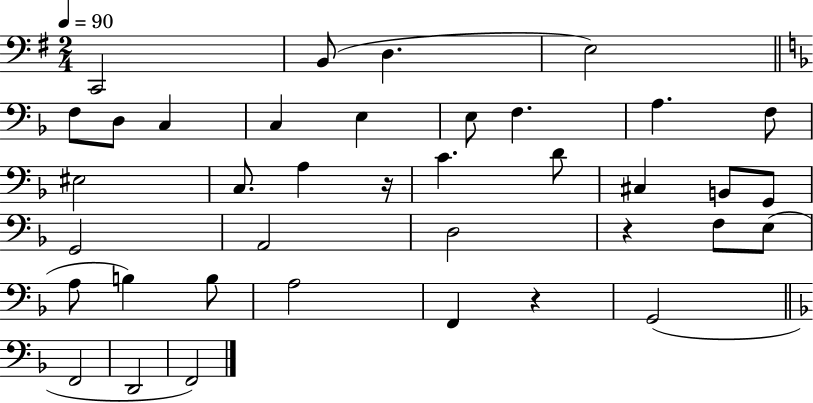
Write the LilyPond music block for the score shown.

{
  \clef bass
  \numericTimeSignature
  \time 2/4
  \key g \major
  \tempo 4 = 90
  c,2 | b,8( d4. | e2) | \bar "||" \break \key f \major f8 d8 c4 | c4 e4 | e8 f4. | a4. f8 | \break eis2 | c8. a4 r16 | c'4. d'8 | cis4 b,8 g,8 | \break g,2 | a,2 | d2 | r4 f8 e8( | \break a8 b4) b8 | a2 | f,4 r4 | g,2( | \break \bar "||" \break \key d \minor f,2 | d,2 | f,2) | \bar "|."
}